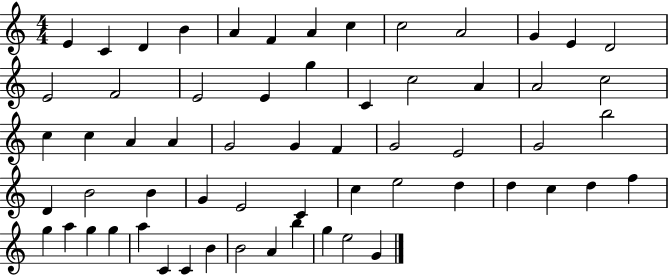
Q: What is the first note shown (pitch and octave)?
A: E4